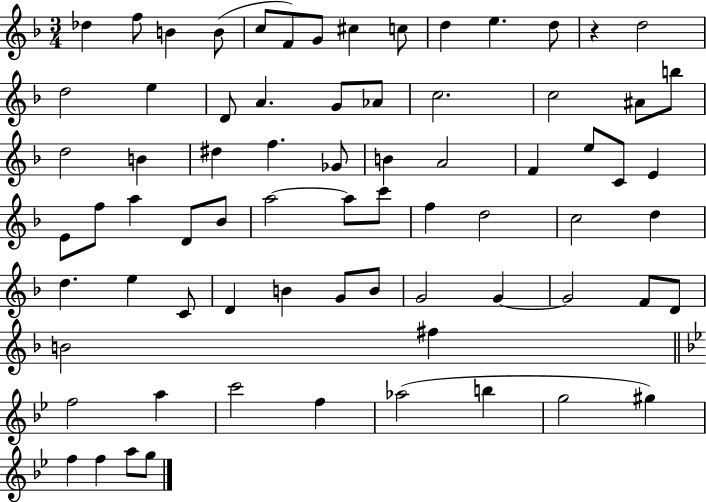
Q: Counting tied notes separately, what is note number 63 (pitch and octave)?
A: C6